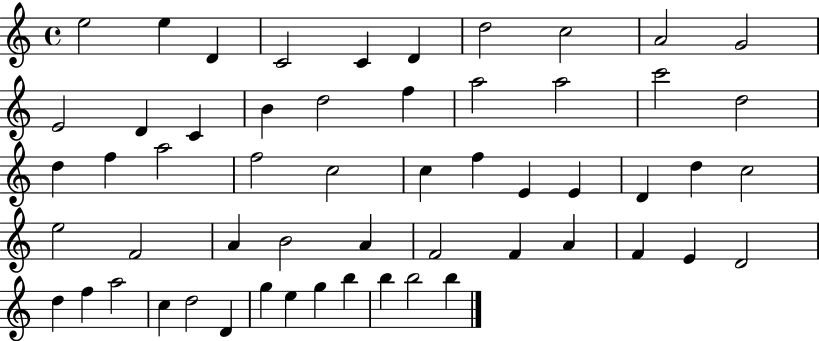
E5/h E5/q D4/q C4/h C4/q D4/q D5/h C5/h A4/h G4/h E4/h D4/q C4/q B4/q D5/h F5/q A5/h A5/h C6/h D5/h D5/q F5/q A5/h F5/h C5/h C5/q F5/q E4/q E4/q D4/q D5/q C5/h E5/h F4/h A4/q B4/h A4/q F4/h F4/q A4/q F4/q E4/q D4/h D5/q F5/q A5/h C5/q D5/h D4/q G5/q E5/q G5/q B5/q B5/q B5/h B5/q